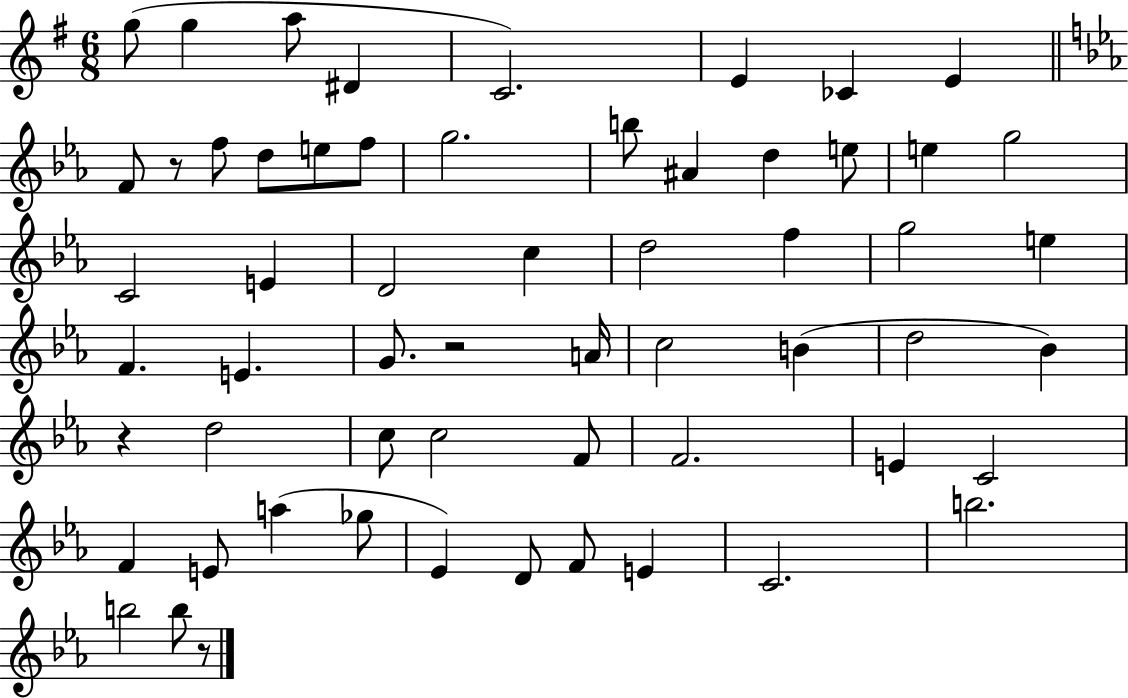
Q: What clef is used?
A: treble